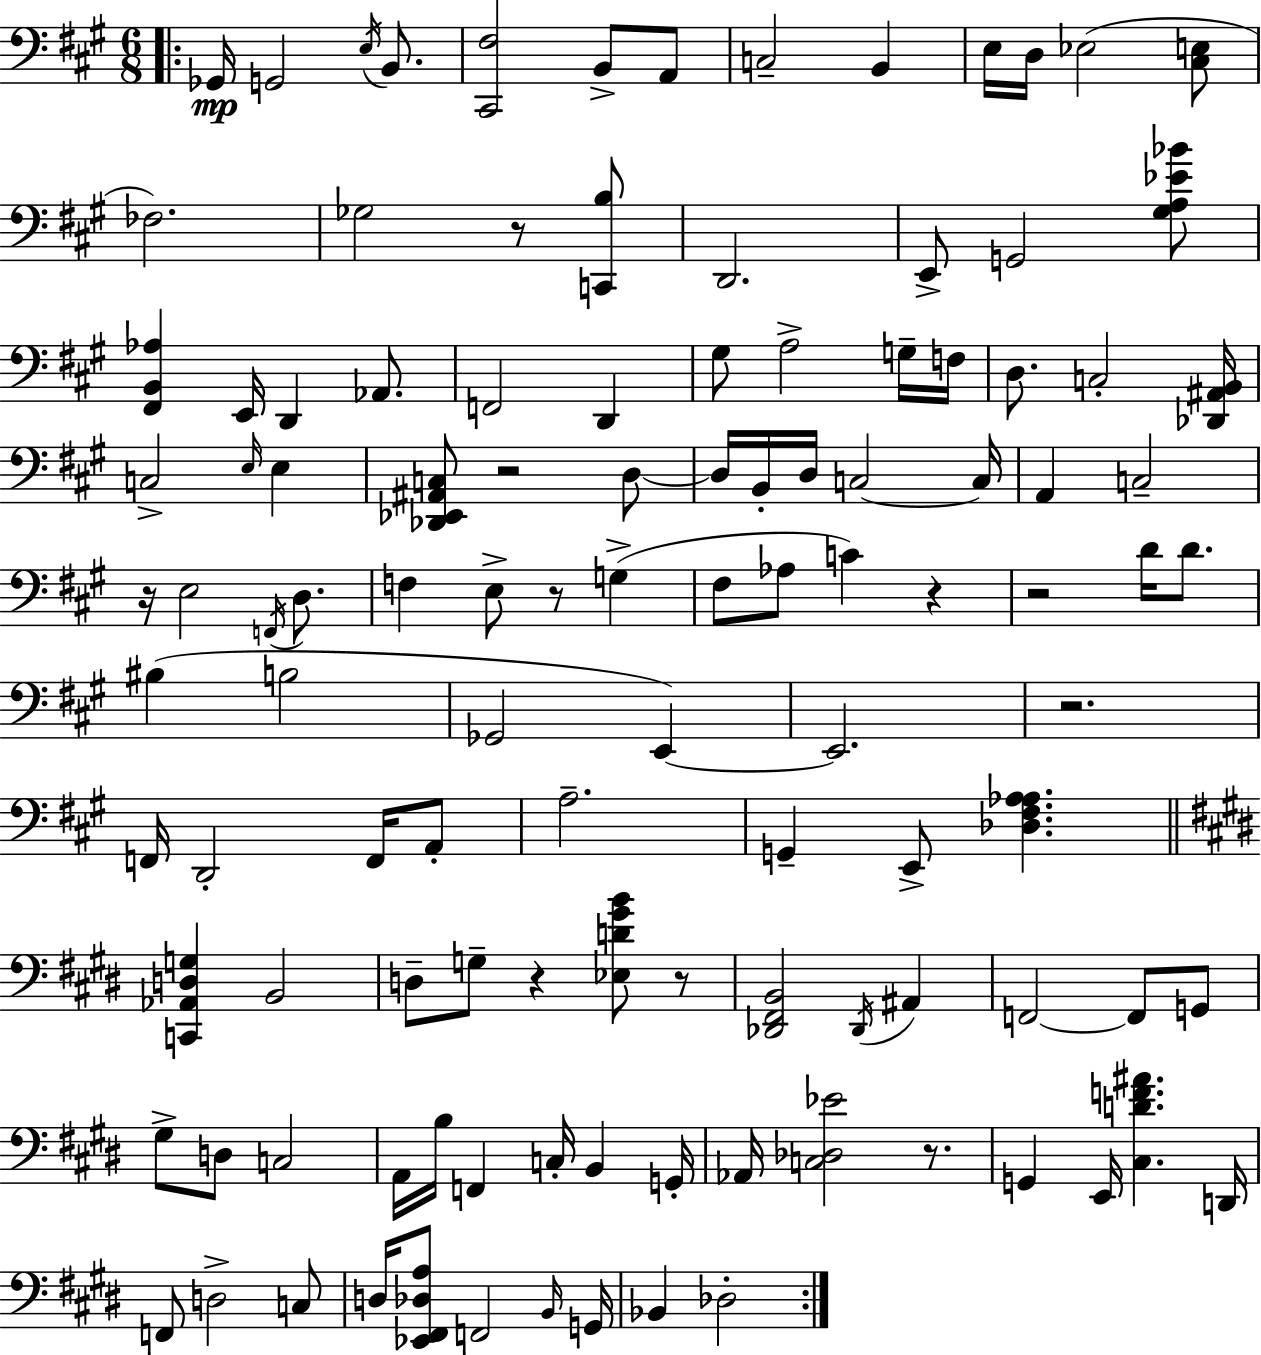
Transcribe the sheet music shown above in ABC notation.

X:1
T:
M:6/8
L:1/8
K:A clef=bass
|: !mp!_G,,/2 =G,,4 {/E,/2} B,,3/2 | [C,,F,]4 !accent!B,, A,, | !tenuto!=C,4 B,,2 | E,/2 D,/2 (_E,4 [C,=E,] |
_F,6) | _G,4 z [=C,,B,] | D,,6 | !accent!E,, =G,,4 [^G,A,_E_B] |
[F,,B,,_A,]2 E,,/2 D,,2 _A,,3/2 | =F,,4 D,,2 | G, !accent!A,4 !tenuto!=G,/2 =F,/2 | D,3/2 .=C,4 [_D,,^A,,B,,]/2 |
!accent!=C,4 {E,/2} E,2 | [_D,,_E,,^A,,=C,] z4 =D,- | D,/2 .B,,/2 D,/2 =C,4- =C,/2 | A,,2 !tenuto!=C,4 |
z/2 E,4 {/=F,,/2} D,3/2 | =F,2 !accent!E, z (!accent!=G,2 | F, _A, =C2) z2 | z4 D/2 D3/2 |
(^B,2 =B,4 | _G,,4 E,,2-) | E,,6 | z6 |
=F,,/2 .D,,4 =F,,/2 .A,, | !tenuto!A,6 | !tenuto!=G,,2 !accent!E,, [_D,F,A,_A,]3 ||
K:E clef=bass
[=C,,_A,,=D,=G,]2 B,,4 | !tenuto!=D, !tenuto!=G, z2 [_E,=D^GB] z | [_D,,F,,B,,]4 {/_D,,/2} ^A,,2 | =F,,4- =F,, =G,, |
!accent!G, =D, =C,4 | A,,/2 B,/2 =F,,2 .=C,/2 B,,2 .=G,,/2 | _A,,/2 [=C,_D,_E]4 z3/2 | =G,,2 E,,/2 [C,=D=F^A]3 =D,,/2 |
=F,, !accent!=D,4 =C, | =D,/2 [_E,,F,,_D,A,] =F,,4 {B,,/2} =G,,/2 | _B,,2 ._D,4 :|